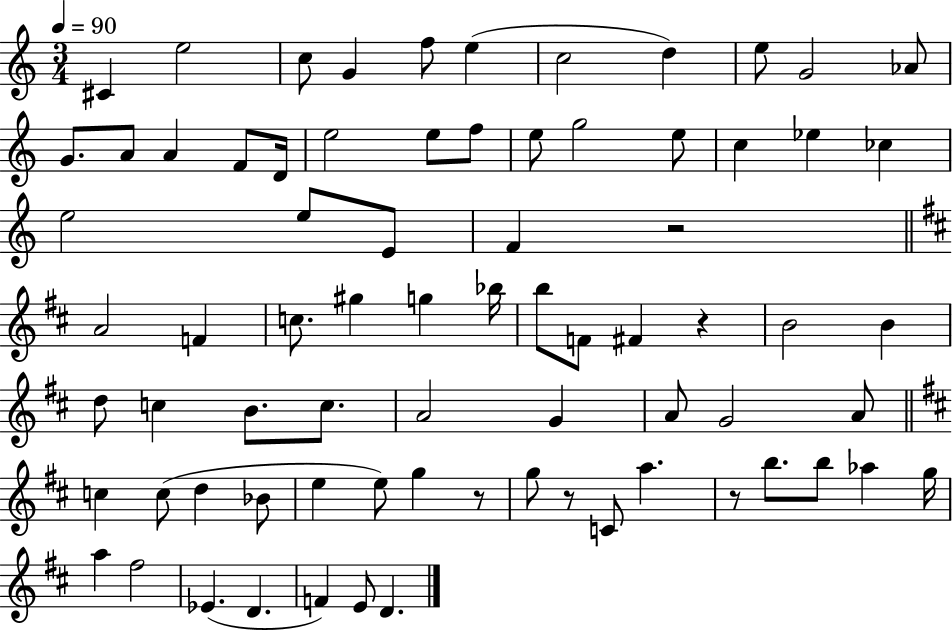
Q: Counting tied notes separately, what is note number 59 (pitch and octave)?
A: A5